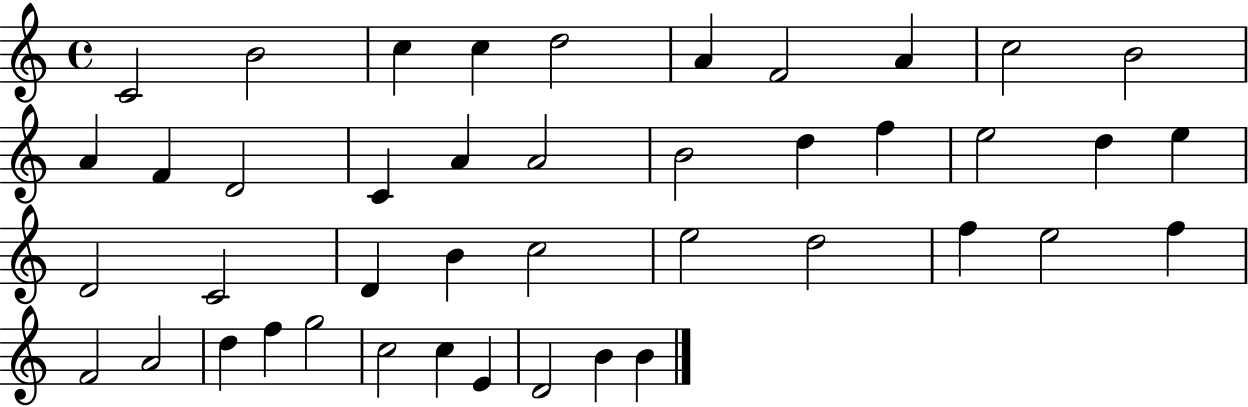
{
  \clef treble
  \time 4/4
  \defaultTimeSignature
  \key c \major
  c'2 b'2 | c''4 c''4 d''2 | a'4 f'2 a'4 | c''2 b'2 | \break a'4 f'4 d'2 | c'4 a'4 a'2 | b'2 d''4 f''4 | e''2 d''4 e''4 | \break d'2 c'2 | d'4 b'4 c''2 | e''2 d''2 | f''4 e''2 f''4 | \break f'2 a'2 | d''4 f''4 g''2 | c''2 c''4 e'4 | d'2 b'4 b'4 | \break \bar "|."
}